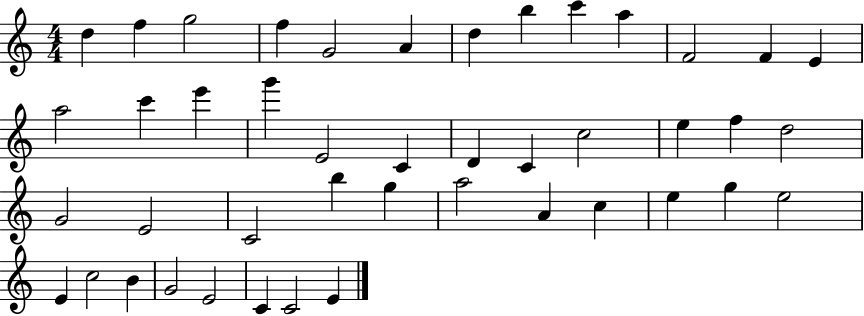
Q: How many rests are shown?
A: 0